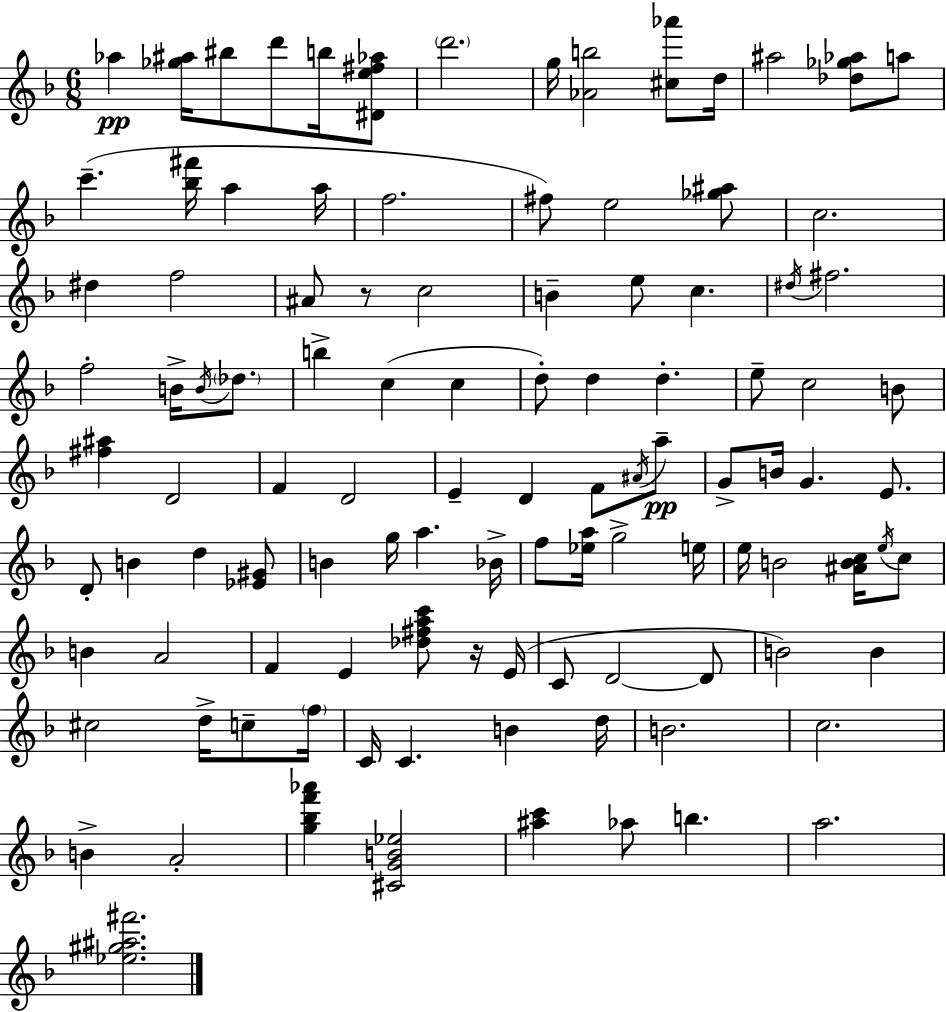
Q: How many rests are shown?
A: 2